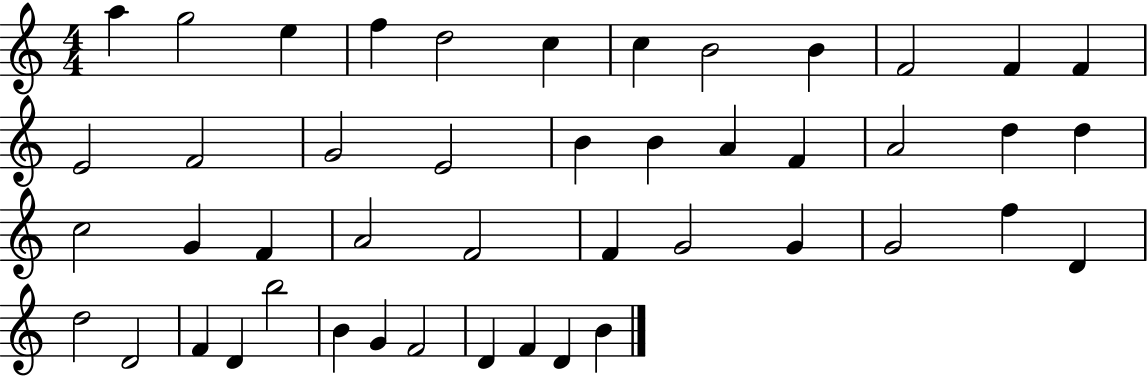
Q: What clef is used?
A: treble